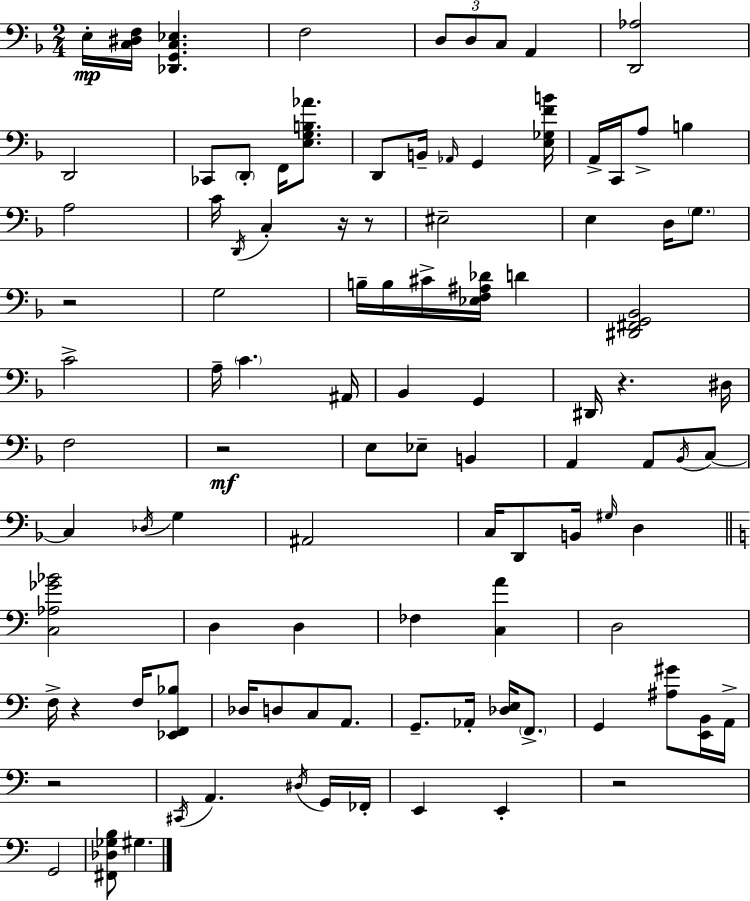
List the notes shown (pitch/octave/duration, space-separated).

E3/s [C3,D#3,F3]/s [Db2,G2,C3,Eb3]/q. F3/h 3(D3/e D3/e C3/e) A2/q [D2,Ab3]/h D2/h Cb2/e D2/e F2/s [E3,G3,B3,Ab4]/e. D2/e B2/s {Ab2/s} G2/q [E3,Gb3,F4,B4]/s A2/s C2/s A3/e B3/q A3/h C4/s {D2/s} C3/q R/s R/e E#3/h E3/q D3/s G3/e. R/h G3/h B3/s B3/s C#4/s [Eb3,F3,A#3,Db4]/s D4/q [D#2,F#2,G2,Bb2]/h C4/h A3/s C4/q. A#2/s Bb2/q G2/q D#2/s R/q. D#3/s F3/h R/h E3/e Eb3/e B2/q A2/q A2/e {Bb2/s} C3/e C3/q {Db3/s} G3/q A#2/h C3/s D2/e B2/s {G#3/s} D3/q [C3,Ab3,Gb4,Bb4]/h D3/q D3/q Fb3/q [C3,A4]/q D3/h F3/s R/q F3/s [Eb2,F2,Bb3]/e Db3/s D3/e C3/e A2/e. G2/e. Ab2/s [Db3,E3]/s F2/e. G2/q [A#3,G#4]/e [E2,B2]/s A2/s R/h {C#2/s} A2/q. {D#3/s} G2/s Fb2/s E2/q E2/q R/h G2/h [F#2,Db3,Gb3,B3]/e G#3/q.